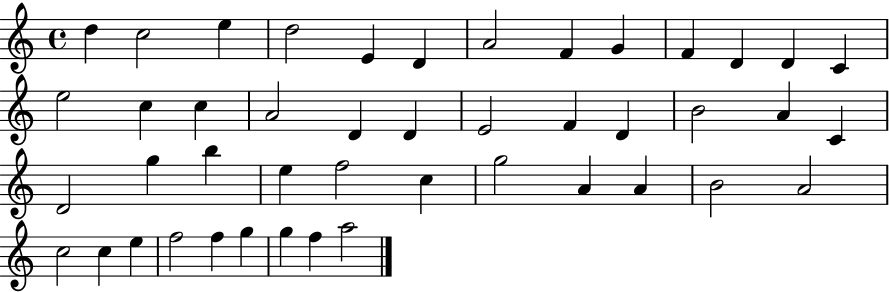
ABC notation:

X:1
T:
M:C
L:1/8
K:C
d2 c4 e2 | d4 E2 D2 | A4 F2 G2 | F2 D2 D2 C2 |
e4 c2 c2 | A4 D2 D2 | E4 F2 D2 | B4 A2 C2 |
D4 g2 b2 | e2 f4 c2 | g4 A2 A2 | B4 A4 |
c4 c2 e2 | f4 f2 g2 | g2 f2 a4 |]